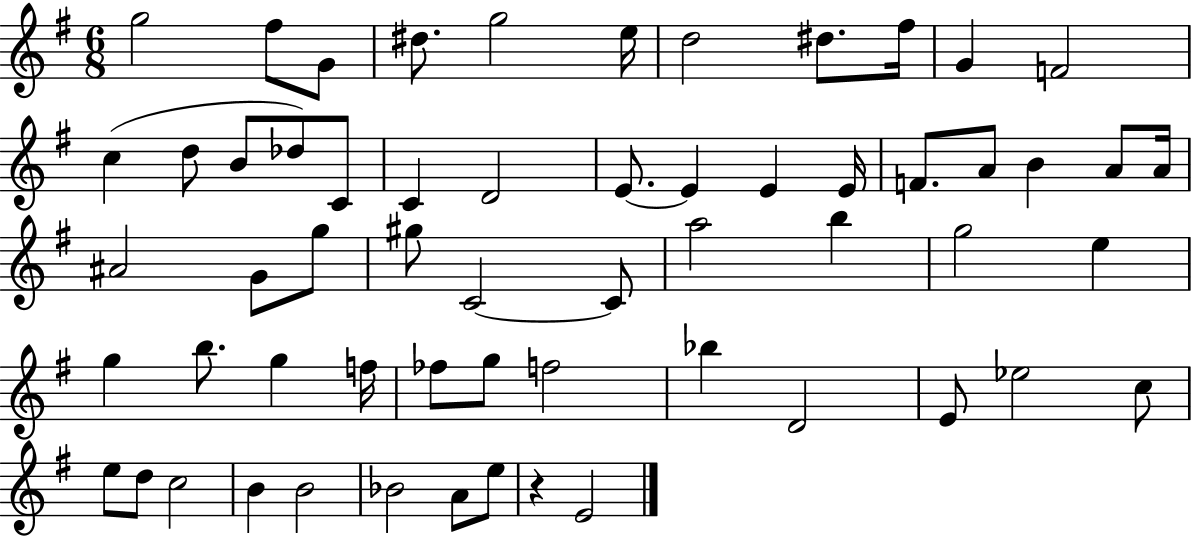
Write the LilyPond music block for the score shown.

{
  \clef treble
  \numericTimeSignature
  \time 6/8
  \key g \major
  g''2 fis''8 g'8 | dis''8. g''2 e''16 | d''2 dis''8. fis''16 | g'4 f'2 | \break c''4( d''8 b'8 des''8) c'8 | c'4 d'2 | e'8.~ e'4 e'4 e'16 | f'8. a'8 b'4 a'8 a'16 | \break ais'2 g'8 g''8 | gis''8 c'2~ c'8 | a''2 b''4 | g''2 e''4 | \break g''4 b''8. g''4 f''16 | fes''8 g''8 f''2 | bes''4 d'2 | e'8 ees''2 c''8 | \break e''8 d''8 c''2 | b'4 b'2 | bes'2 a'8 e''8 | r4 e'2 | \break \bar "|."
}